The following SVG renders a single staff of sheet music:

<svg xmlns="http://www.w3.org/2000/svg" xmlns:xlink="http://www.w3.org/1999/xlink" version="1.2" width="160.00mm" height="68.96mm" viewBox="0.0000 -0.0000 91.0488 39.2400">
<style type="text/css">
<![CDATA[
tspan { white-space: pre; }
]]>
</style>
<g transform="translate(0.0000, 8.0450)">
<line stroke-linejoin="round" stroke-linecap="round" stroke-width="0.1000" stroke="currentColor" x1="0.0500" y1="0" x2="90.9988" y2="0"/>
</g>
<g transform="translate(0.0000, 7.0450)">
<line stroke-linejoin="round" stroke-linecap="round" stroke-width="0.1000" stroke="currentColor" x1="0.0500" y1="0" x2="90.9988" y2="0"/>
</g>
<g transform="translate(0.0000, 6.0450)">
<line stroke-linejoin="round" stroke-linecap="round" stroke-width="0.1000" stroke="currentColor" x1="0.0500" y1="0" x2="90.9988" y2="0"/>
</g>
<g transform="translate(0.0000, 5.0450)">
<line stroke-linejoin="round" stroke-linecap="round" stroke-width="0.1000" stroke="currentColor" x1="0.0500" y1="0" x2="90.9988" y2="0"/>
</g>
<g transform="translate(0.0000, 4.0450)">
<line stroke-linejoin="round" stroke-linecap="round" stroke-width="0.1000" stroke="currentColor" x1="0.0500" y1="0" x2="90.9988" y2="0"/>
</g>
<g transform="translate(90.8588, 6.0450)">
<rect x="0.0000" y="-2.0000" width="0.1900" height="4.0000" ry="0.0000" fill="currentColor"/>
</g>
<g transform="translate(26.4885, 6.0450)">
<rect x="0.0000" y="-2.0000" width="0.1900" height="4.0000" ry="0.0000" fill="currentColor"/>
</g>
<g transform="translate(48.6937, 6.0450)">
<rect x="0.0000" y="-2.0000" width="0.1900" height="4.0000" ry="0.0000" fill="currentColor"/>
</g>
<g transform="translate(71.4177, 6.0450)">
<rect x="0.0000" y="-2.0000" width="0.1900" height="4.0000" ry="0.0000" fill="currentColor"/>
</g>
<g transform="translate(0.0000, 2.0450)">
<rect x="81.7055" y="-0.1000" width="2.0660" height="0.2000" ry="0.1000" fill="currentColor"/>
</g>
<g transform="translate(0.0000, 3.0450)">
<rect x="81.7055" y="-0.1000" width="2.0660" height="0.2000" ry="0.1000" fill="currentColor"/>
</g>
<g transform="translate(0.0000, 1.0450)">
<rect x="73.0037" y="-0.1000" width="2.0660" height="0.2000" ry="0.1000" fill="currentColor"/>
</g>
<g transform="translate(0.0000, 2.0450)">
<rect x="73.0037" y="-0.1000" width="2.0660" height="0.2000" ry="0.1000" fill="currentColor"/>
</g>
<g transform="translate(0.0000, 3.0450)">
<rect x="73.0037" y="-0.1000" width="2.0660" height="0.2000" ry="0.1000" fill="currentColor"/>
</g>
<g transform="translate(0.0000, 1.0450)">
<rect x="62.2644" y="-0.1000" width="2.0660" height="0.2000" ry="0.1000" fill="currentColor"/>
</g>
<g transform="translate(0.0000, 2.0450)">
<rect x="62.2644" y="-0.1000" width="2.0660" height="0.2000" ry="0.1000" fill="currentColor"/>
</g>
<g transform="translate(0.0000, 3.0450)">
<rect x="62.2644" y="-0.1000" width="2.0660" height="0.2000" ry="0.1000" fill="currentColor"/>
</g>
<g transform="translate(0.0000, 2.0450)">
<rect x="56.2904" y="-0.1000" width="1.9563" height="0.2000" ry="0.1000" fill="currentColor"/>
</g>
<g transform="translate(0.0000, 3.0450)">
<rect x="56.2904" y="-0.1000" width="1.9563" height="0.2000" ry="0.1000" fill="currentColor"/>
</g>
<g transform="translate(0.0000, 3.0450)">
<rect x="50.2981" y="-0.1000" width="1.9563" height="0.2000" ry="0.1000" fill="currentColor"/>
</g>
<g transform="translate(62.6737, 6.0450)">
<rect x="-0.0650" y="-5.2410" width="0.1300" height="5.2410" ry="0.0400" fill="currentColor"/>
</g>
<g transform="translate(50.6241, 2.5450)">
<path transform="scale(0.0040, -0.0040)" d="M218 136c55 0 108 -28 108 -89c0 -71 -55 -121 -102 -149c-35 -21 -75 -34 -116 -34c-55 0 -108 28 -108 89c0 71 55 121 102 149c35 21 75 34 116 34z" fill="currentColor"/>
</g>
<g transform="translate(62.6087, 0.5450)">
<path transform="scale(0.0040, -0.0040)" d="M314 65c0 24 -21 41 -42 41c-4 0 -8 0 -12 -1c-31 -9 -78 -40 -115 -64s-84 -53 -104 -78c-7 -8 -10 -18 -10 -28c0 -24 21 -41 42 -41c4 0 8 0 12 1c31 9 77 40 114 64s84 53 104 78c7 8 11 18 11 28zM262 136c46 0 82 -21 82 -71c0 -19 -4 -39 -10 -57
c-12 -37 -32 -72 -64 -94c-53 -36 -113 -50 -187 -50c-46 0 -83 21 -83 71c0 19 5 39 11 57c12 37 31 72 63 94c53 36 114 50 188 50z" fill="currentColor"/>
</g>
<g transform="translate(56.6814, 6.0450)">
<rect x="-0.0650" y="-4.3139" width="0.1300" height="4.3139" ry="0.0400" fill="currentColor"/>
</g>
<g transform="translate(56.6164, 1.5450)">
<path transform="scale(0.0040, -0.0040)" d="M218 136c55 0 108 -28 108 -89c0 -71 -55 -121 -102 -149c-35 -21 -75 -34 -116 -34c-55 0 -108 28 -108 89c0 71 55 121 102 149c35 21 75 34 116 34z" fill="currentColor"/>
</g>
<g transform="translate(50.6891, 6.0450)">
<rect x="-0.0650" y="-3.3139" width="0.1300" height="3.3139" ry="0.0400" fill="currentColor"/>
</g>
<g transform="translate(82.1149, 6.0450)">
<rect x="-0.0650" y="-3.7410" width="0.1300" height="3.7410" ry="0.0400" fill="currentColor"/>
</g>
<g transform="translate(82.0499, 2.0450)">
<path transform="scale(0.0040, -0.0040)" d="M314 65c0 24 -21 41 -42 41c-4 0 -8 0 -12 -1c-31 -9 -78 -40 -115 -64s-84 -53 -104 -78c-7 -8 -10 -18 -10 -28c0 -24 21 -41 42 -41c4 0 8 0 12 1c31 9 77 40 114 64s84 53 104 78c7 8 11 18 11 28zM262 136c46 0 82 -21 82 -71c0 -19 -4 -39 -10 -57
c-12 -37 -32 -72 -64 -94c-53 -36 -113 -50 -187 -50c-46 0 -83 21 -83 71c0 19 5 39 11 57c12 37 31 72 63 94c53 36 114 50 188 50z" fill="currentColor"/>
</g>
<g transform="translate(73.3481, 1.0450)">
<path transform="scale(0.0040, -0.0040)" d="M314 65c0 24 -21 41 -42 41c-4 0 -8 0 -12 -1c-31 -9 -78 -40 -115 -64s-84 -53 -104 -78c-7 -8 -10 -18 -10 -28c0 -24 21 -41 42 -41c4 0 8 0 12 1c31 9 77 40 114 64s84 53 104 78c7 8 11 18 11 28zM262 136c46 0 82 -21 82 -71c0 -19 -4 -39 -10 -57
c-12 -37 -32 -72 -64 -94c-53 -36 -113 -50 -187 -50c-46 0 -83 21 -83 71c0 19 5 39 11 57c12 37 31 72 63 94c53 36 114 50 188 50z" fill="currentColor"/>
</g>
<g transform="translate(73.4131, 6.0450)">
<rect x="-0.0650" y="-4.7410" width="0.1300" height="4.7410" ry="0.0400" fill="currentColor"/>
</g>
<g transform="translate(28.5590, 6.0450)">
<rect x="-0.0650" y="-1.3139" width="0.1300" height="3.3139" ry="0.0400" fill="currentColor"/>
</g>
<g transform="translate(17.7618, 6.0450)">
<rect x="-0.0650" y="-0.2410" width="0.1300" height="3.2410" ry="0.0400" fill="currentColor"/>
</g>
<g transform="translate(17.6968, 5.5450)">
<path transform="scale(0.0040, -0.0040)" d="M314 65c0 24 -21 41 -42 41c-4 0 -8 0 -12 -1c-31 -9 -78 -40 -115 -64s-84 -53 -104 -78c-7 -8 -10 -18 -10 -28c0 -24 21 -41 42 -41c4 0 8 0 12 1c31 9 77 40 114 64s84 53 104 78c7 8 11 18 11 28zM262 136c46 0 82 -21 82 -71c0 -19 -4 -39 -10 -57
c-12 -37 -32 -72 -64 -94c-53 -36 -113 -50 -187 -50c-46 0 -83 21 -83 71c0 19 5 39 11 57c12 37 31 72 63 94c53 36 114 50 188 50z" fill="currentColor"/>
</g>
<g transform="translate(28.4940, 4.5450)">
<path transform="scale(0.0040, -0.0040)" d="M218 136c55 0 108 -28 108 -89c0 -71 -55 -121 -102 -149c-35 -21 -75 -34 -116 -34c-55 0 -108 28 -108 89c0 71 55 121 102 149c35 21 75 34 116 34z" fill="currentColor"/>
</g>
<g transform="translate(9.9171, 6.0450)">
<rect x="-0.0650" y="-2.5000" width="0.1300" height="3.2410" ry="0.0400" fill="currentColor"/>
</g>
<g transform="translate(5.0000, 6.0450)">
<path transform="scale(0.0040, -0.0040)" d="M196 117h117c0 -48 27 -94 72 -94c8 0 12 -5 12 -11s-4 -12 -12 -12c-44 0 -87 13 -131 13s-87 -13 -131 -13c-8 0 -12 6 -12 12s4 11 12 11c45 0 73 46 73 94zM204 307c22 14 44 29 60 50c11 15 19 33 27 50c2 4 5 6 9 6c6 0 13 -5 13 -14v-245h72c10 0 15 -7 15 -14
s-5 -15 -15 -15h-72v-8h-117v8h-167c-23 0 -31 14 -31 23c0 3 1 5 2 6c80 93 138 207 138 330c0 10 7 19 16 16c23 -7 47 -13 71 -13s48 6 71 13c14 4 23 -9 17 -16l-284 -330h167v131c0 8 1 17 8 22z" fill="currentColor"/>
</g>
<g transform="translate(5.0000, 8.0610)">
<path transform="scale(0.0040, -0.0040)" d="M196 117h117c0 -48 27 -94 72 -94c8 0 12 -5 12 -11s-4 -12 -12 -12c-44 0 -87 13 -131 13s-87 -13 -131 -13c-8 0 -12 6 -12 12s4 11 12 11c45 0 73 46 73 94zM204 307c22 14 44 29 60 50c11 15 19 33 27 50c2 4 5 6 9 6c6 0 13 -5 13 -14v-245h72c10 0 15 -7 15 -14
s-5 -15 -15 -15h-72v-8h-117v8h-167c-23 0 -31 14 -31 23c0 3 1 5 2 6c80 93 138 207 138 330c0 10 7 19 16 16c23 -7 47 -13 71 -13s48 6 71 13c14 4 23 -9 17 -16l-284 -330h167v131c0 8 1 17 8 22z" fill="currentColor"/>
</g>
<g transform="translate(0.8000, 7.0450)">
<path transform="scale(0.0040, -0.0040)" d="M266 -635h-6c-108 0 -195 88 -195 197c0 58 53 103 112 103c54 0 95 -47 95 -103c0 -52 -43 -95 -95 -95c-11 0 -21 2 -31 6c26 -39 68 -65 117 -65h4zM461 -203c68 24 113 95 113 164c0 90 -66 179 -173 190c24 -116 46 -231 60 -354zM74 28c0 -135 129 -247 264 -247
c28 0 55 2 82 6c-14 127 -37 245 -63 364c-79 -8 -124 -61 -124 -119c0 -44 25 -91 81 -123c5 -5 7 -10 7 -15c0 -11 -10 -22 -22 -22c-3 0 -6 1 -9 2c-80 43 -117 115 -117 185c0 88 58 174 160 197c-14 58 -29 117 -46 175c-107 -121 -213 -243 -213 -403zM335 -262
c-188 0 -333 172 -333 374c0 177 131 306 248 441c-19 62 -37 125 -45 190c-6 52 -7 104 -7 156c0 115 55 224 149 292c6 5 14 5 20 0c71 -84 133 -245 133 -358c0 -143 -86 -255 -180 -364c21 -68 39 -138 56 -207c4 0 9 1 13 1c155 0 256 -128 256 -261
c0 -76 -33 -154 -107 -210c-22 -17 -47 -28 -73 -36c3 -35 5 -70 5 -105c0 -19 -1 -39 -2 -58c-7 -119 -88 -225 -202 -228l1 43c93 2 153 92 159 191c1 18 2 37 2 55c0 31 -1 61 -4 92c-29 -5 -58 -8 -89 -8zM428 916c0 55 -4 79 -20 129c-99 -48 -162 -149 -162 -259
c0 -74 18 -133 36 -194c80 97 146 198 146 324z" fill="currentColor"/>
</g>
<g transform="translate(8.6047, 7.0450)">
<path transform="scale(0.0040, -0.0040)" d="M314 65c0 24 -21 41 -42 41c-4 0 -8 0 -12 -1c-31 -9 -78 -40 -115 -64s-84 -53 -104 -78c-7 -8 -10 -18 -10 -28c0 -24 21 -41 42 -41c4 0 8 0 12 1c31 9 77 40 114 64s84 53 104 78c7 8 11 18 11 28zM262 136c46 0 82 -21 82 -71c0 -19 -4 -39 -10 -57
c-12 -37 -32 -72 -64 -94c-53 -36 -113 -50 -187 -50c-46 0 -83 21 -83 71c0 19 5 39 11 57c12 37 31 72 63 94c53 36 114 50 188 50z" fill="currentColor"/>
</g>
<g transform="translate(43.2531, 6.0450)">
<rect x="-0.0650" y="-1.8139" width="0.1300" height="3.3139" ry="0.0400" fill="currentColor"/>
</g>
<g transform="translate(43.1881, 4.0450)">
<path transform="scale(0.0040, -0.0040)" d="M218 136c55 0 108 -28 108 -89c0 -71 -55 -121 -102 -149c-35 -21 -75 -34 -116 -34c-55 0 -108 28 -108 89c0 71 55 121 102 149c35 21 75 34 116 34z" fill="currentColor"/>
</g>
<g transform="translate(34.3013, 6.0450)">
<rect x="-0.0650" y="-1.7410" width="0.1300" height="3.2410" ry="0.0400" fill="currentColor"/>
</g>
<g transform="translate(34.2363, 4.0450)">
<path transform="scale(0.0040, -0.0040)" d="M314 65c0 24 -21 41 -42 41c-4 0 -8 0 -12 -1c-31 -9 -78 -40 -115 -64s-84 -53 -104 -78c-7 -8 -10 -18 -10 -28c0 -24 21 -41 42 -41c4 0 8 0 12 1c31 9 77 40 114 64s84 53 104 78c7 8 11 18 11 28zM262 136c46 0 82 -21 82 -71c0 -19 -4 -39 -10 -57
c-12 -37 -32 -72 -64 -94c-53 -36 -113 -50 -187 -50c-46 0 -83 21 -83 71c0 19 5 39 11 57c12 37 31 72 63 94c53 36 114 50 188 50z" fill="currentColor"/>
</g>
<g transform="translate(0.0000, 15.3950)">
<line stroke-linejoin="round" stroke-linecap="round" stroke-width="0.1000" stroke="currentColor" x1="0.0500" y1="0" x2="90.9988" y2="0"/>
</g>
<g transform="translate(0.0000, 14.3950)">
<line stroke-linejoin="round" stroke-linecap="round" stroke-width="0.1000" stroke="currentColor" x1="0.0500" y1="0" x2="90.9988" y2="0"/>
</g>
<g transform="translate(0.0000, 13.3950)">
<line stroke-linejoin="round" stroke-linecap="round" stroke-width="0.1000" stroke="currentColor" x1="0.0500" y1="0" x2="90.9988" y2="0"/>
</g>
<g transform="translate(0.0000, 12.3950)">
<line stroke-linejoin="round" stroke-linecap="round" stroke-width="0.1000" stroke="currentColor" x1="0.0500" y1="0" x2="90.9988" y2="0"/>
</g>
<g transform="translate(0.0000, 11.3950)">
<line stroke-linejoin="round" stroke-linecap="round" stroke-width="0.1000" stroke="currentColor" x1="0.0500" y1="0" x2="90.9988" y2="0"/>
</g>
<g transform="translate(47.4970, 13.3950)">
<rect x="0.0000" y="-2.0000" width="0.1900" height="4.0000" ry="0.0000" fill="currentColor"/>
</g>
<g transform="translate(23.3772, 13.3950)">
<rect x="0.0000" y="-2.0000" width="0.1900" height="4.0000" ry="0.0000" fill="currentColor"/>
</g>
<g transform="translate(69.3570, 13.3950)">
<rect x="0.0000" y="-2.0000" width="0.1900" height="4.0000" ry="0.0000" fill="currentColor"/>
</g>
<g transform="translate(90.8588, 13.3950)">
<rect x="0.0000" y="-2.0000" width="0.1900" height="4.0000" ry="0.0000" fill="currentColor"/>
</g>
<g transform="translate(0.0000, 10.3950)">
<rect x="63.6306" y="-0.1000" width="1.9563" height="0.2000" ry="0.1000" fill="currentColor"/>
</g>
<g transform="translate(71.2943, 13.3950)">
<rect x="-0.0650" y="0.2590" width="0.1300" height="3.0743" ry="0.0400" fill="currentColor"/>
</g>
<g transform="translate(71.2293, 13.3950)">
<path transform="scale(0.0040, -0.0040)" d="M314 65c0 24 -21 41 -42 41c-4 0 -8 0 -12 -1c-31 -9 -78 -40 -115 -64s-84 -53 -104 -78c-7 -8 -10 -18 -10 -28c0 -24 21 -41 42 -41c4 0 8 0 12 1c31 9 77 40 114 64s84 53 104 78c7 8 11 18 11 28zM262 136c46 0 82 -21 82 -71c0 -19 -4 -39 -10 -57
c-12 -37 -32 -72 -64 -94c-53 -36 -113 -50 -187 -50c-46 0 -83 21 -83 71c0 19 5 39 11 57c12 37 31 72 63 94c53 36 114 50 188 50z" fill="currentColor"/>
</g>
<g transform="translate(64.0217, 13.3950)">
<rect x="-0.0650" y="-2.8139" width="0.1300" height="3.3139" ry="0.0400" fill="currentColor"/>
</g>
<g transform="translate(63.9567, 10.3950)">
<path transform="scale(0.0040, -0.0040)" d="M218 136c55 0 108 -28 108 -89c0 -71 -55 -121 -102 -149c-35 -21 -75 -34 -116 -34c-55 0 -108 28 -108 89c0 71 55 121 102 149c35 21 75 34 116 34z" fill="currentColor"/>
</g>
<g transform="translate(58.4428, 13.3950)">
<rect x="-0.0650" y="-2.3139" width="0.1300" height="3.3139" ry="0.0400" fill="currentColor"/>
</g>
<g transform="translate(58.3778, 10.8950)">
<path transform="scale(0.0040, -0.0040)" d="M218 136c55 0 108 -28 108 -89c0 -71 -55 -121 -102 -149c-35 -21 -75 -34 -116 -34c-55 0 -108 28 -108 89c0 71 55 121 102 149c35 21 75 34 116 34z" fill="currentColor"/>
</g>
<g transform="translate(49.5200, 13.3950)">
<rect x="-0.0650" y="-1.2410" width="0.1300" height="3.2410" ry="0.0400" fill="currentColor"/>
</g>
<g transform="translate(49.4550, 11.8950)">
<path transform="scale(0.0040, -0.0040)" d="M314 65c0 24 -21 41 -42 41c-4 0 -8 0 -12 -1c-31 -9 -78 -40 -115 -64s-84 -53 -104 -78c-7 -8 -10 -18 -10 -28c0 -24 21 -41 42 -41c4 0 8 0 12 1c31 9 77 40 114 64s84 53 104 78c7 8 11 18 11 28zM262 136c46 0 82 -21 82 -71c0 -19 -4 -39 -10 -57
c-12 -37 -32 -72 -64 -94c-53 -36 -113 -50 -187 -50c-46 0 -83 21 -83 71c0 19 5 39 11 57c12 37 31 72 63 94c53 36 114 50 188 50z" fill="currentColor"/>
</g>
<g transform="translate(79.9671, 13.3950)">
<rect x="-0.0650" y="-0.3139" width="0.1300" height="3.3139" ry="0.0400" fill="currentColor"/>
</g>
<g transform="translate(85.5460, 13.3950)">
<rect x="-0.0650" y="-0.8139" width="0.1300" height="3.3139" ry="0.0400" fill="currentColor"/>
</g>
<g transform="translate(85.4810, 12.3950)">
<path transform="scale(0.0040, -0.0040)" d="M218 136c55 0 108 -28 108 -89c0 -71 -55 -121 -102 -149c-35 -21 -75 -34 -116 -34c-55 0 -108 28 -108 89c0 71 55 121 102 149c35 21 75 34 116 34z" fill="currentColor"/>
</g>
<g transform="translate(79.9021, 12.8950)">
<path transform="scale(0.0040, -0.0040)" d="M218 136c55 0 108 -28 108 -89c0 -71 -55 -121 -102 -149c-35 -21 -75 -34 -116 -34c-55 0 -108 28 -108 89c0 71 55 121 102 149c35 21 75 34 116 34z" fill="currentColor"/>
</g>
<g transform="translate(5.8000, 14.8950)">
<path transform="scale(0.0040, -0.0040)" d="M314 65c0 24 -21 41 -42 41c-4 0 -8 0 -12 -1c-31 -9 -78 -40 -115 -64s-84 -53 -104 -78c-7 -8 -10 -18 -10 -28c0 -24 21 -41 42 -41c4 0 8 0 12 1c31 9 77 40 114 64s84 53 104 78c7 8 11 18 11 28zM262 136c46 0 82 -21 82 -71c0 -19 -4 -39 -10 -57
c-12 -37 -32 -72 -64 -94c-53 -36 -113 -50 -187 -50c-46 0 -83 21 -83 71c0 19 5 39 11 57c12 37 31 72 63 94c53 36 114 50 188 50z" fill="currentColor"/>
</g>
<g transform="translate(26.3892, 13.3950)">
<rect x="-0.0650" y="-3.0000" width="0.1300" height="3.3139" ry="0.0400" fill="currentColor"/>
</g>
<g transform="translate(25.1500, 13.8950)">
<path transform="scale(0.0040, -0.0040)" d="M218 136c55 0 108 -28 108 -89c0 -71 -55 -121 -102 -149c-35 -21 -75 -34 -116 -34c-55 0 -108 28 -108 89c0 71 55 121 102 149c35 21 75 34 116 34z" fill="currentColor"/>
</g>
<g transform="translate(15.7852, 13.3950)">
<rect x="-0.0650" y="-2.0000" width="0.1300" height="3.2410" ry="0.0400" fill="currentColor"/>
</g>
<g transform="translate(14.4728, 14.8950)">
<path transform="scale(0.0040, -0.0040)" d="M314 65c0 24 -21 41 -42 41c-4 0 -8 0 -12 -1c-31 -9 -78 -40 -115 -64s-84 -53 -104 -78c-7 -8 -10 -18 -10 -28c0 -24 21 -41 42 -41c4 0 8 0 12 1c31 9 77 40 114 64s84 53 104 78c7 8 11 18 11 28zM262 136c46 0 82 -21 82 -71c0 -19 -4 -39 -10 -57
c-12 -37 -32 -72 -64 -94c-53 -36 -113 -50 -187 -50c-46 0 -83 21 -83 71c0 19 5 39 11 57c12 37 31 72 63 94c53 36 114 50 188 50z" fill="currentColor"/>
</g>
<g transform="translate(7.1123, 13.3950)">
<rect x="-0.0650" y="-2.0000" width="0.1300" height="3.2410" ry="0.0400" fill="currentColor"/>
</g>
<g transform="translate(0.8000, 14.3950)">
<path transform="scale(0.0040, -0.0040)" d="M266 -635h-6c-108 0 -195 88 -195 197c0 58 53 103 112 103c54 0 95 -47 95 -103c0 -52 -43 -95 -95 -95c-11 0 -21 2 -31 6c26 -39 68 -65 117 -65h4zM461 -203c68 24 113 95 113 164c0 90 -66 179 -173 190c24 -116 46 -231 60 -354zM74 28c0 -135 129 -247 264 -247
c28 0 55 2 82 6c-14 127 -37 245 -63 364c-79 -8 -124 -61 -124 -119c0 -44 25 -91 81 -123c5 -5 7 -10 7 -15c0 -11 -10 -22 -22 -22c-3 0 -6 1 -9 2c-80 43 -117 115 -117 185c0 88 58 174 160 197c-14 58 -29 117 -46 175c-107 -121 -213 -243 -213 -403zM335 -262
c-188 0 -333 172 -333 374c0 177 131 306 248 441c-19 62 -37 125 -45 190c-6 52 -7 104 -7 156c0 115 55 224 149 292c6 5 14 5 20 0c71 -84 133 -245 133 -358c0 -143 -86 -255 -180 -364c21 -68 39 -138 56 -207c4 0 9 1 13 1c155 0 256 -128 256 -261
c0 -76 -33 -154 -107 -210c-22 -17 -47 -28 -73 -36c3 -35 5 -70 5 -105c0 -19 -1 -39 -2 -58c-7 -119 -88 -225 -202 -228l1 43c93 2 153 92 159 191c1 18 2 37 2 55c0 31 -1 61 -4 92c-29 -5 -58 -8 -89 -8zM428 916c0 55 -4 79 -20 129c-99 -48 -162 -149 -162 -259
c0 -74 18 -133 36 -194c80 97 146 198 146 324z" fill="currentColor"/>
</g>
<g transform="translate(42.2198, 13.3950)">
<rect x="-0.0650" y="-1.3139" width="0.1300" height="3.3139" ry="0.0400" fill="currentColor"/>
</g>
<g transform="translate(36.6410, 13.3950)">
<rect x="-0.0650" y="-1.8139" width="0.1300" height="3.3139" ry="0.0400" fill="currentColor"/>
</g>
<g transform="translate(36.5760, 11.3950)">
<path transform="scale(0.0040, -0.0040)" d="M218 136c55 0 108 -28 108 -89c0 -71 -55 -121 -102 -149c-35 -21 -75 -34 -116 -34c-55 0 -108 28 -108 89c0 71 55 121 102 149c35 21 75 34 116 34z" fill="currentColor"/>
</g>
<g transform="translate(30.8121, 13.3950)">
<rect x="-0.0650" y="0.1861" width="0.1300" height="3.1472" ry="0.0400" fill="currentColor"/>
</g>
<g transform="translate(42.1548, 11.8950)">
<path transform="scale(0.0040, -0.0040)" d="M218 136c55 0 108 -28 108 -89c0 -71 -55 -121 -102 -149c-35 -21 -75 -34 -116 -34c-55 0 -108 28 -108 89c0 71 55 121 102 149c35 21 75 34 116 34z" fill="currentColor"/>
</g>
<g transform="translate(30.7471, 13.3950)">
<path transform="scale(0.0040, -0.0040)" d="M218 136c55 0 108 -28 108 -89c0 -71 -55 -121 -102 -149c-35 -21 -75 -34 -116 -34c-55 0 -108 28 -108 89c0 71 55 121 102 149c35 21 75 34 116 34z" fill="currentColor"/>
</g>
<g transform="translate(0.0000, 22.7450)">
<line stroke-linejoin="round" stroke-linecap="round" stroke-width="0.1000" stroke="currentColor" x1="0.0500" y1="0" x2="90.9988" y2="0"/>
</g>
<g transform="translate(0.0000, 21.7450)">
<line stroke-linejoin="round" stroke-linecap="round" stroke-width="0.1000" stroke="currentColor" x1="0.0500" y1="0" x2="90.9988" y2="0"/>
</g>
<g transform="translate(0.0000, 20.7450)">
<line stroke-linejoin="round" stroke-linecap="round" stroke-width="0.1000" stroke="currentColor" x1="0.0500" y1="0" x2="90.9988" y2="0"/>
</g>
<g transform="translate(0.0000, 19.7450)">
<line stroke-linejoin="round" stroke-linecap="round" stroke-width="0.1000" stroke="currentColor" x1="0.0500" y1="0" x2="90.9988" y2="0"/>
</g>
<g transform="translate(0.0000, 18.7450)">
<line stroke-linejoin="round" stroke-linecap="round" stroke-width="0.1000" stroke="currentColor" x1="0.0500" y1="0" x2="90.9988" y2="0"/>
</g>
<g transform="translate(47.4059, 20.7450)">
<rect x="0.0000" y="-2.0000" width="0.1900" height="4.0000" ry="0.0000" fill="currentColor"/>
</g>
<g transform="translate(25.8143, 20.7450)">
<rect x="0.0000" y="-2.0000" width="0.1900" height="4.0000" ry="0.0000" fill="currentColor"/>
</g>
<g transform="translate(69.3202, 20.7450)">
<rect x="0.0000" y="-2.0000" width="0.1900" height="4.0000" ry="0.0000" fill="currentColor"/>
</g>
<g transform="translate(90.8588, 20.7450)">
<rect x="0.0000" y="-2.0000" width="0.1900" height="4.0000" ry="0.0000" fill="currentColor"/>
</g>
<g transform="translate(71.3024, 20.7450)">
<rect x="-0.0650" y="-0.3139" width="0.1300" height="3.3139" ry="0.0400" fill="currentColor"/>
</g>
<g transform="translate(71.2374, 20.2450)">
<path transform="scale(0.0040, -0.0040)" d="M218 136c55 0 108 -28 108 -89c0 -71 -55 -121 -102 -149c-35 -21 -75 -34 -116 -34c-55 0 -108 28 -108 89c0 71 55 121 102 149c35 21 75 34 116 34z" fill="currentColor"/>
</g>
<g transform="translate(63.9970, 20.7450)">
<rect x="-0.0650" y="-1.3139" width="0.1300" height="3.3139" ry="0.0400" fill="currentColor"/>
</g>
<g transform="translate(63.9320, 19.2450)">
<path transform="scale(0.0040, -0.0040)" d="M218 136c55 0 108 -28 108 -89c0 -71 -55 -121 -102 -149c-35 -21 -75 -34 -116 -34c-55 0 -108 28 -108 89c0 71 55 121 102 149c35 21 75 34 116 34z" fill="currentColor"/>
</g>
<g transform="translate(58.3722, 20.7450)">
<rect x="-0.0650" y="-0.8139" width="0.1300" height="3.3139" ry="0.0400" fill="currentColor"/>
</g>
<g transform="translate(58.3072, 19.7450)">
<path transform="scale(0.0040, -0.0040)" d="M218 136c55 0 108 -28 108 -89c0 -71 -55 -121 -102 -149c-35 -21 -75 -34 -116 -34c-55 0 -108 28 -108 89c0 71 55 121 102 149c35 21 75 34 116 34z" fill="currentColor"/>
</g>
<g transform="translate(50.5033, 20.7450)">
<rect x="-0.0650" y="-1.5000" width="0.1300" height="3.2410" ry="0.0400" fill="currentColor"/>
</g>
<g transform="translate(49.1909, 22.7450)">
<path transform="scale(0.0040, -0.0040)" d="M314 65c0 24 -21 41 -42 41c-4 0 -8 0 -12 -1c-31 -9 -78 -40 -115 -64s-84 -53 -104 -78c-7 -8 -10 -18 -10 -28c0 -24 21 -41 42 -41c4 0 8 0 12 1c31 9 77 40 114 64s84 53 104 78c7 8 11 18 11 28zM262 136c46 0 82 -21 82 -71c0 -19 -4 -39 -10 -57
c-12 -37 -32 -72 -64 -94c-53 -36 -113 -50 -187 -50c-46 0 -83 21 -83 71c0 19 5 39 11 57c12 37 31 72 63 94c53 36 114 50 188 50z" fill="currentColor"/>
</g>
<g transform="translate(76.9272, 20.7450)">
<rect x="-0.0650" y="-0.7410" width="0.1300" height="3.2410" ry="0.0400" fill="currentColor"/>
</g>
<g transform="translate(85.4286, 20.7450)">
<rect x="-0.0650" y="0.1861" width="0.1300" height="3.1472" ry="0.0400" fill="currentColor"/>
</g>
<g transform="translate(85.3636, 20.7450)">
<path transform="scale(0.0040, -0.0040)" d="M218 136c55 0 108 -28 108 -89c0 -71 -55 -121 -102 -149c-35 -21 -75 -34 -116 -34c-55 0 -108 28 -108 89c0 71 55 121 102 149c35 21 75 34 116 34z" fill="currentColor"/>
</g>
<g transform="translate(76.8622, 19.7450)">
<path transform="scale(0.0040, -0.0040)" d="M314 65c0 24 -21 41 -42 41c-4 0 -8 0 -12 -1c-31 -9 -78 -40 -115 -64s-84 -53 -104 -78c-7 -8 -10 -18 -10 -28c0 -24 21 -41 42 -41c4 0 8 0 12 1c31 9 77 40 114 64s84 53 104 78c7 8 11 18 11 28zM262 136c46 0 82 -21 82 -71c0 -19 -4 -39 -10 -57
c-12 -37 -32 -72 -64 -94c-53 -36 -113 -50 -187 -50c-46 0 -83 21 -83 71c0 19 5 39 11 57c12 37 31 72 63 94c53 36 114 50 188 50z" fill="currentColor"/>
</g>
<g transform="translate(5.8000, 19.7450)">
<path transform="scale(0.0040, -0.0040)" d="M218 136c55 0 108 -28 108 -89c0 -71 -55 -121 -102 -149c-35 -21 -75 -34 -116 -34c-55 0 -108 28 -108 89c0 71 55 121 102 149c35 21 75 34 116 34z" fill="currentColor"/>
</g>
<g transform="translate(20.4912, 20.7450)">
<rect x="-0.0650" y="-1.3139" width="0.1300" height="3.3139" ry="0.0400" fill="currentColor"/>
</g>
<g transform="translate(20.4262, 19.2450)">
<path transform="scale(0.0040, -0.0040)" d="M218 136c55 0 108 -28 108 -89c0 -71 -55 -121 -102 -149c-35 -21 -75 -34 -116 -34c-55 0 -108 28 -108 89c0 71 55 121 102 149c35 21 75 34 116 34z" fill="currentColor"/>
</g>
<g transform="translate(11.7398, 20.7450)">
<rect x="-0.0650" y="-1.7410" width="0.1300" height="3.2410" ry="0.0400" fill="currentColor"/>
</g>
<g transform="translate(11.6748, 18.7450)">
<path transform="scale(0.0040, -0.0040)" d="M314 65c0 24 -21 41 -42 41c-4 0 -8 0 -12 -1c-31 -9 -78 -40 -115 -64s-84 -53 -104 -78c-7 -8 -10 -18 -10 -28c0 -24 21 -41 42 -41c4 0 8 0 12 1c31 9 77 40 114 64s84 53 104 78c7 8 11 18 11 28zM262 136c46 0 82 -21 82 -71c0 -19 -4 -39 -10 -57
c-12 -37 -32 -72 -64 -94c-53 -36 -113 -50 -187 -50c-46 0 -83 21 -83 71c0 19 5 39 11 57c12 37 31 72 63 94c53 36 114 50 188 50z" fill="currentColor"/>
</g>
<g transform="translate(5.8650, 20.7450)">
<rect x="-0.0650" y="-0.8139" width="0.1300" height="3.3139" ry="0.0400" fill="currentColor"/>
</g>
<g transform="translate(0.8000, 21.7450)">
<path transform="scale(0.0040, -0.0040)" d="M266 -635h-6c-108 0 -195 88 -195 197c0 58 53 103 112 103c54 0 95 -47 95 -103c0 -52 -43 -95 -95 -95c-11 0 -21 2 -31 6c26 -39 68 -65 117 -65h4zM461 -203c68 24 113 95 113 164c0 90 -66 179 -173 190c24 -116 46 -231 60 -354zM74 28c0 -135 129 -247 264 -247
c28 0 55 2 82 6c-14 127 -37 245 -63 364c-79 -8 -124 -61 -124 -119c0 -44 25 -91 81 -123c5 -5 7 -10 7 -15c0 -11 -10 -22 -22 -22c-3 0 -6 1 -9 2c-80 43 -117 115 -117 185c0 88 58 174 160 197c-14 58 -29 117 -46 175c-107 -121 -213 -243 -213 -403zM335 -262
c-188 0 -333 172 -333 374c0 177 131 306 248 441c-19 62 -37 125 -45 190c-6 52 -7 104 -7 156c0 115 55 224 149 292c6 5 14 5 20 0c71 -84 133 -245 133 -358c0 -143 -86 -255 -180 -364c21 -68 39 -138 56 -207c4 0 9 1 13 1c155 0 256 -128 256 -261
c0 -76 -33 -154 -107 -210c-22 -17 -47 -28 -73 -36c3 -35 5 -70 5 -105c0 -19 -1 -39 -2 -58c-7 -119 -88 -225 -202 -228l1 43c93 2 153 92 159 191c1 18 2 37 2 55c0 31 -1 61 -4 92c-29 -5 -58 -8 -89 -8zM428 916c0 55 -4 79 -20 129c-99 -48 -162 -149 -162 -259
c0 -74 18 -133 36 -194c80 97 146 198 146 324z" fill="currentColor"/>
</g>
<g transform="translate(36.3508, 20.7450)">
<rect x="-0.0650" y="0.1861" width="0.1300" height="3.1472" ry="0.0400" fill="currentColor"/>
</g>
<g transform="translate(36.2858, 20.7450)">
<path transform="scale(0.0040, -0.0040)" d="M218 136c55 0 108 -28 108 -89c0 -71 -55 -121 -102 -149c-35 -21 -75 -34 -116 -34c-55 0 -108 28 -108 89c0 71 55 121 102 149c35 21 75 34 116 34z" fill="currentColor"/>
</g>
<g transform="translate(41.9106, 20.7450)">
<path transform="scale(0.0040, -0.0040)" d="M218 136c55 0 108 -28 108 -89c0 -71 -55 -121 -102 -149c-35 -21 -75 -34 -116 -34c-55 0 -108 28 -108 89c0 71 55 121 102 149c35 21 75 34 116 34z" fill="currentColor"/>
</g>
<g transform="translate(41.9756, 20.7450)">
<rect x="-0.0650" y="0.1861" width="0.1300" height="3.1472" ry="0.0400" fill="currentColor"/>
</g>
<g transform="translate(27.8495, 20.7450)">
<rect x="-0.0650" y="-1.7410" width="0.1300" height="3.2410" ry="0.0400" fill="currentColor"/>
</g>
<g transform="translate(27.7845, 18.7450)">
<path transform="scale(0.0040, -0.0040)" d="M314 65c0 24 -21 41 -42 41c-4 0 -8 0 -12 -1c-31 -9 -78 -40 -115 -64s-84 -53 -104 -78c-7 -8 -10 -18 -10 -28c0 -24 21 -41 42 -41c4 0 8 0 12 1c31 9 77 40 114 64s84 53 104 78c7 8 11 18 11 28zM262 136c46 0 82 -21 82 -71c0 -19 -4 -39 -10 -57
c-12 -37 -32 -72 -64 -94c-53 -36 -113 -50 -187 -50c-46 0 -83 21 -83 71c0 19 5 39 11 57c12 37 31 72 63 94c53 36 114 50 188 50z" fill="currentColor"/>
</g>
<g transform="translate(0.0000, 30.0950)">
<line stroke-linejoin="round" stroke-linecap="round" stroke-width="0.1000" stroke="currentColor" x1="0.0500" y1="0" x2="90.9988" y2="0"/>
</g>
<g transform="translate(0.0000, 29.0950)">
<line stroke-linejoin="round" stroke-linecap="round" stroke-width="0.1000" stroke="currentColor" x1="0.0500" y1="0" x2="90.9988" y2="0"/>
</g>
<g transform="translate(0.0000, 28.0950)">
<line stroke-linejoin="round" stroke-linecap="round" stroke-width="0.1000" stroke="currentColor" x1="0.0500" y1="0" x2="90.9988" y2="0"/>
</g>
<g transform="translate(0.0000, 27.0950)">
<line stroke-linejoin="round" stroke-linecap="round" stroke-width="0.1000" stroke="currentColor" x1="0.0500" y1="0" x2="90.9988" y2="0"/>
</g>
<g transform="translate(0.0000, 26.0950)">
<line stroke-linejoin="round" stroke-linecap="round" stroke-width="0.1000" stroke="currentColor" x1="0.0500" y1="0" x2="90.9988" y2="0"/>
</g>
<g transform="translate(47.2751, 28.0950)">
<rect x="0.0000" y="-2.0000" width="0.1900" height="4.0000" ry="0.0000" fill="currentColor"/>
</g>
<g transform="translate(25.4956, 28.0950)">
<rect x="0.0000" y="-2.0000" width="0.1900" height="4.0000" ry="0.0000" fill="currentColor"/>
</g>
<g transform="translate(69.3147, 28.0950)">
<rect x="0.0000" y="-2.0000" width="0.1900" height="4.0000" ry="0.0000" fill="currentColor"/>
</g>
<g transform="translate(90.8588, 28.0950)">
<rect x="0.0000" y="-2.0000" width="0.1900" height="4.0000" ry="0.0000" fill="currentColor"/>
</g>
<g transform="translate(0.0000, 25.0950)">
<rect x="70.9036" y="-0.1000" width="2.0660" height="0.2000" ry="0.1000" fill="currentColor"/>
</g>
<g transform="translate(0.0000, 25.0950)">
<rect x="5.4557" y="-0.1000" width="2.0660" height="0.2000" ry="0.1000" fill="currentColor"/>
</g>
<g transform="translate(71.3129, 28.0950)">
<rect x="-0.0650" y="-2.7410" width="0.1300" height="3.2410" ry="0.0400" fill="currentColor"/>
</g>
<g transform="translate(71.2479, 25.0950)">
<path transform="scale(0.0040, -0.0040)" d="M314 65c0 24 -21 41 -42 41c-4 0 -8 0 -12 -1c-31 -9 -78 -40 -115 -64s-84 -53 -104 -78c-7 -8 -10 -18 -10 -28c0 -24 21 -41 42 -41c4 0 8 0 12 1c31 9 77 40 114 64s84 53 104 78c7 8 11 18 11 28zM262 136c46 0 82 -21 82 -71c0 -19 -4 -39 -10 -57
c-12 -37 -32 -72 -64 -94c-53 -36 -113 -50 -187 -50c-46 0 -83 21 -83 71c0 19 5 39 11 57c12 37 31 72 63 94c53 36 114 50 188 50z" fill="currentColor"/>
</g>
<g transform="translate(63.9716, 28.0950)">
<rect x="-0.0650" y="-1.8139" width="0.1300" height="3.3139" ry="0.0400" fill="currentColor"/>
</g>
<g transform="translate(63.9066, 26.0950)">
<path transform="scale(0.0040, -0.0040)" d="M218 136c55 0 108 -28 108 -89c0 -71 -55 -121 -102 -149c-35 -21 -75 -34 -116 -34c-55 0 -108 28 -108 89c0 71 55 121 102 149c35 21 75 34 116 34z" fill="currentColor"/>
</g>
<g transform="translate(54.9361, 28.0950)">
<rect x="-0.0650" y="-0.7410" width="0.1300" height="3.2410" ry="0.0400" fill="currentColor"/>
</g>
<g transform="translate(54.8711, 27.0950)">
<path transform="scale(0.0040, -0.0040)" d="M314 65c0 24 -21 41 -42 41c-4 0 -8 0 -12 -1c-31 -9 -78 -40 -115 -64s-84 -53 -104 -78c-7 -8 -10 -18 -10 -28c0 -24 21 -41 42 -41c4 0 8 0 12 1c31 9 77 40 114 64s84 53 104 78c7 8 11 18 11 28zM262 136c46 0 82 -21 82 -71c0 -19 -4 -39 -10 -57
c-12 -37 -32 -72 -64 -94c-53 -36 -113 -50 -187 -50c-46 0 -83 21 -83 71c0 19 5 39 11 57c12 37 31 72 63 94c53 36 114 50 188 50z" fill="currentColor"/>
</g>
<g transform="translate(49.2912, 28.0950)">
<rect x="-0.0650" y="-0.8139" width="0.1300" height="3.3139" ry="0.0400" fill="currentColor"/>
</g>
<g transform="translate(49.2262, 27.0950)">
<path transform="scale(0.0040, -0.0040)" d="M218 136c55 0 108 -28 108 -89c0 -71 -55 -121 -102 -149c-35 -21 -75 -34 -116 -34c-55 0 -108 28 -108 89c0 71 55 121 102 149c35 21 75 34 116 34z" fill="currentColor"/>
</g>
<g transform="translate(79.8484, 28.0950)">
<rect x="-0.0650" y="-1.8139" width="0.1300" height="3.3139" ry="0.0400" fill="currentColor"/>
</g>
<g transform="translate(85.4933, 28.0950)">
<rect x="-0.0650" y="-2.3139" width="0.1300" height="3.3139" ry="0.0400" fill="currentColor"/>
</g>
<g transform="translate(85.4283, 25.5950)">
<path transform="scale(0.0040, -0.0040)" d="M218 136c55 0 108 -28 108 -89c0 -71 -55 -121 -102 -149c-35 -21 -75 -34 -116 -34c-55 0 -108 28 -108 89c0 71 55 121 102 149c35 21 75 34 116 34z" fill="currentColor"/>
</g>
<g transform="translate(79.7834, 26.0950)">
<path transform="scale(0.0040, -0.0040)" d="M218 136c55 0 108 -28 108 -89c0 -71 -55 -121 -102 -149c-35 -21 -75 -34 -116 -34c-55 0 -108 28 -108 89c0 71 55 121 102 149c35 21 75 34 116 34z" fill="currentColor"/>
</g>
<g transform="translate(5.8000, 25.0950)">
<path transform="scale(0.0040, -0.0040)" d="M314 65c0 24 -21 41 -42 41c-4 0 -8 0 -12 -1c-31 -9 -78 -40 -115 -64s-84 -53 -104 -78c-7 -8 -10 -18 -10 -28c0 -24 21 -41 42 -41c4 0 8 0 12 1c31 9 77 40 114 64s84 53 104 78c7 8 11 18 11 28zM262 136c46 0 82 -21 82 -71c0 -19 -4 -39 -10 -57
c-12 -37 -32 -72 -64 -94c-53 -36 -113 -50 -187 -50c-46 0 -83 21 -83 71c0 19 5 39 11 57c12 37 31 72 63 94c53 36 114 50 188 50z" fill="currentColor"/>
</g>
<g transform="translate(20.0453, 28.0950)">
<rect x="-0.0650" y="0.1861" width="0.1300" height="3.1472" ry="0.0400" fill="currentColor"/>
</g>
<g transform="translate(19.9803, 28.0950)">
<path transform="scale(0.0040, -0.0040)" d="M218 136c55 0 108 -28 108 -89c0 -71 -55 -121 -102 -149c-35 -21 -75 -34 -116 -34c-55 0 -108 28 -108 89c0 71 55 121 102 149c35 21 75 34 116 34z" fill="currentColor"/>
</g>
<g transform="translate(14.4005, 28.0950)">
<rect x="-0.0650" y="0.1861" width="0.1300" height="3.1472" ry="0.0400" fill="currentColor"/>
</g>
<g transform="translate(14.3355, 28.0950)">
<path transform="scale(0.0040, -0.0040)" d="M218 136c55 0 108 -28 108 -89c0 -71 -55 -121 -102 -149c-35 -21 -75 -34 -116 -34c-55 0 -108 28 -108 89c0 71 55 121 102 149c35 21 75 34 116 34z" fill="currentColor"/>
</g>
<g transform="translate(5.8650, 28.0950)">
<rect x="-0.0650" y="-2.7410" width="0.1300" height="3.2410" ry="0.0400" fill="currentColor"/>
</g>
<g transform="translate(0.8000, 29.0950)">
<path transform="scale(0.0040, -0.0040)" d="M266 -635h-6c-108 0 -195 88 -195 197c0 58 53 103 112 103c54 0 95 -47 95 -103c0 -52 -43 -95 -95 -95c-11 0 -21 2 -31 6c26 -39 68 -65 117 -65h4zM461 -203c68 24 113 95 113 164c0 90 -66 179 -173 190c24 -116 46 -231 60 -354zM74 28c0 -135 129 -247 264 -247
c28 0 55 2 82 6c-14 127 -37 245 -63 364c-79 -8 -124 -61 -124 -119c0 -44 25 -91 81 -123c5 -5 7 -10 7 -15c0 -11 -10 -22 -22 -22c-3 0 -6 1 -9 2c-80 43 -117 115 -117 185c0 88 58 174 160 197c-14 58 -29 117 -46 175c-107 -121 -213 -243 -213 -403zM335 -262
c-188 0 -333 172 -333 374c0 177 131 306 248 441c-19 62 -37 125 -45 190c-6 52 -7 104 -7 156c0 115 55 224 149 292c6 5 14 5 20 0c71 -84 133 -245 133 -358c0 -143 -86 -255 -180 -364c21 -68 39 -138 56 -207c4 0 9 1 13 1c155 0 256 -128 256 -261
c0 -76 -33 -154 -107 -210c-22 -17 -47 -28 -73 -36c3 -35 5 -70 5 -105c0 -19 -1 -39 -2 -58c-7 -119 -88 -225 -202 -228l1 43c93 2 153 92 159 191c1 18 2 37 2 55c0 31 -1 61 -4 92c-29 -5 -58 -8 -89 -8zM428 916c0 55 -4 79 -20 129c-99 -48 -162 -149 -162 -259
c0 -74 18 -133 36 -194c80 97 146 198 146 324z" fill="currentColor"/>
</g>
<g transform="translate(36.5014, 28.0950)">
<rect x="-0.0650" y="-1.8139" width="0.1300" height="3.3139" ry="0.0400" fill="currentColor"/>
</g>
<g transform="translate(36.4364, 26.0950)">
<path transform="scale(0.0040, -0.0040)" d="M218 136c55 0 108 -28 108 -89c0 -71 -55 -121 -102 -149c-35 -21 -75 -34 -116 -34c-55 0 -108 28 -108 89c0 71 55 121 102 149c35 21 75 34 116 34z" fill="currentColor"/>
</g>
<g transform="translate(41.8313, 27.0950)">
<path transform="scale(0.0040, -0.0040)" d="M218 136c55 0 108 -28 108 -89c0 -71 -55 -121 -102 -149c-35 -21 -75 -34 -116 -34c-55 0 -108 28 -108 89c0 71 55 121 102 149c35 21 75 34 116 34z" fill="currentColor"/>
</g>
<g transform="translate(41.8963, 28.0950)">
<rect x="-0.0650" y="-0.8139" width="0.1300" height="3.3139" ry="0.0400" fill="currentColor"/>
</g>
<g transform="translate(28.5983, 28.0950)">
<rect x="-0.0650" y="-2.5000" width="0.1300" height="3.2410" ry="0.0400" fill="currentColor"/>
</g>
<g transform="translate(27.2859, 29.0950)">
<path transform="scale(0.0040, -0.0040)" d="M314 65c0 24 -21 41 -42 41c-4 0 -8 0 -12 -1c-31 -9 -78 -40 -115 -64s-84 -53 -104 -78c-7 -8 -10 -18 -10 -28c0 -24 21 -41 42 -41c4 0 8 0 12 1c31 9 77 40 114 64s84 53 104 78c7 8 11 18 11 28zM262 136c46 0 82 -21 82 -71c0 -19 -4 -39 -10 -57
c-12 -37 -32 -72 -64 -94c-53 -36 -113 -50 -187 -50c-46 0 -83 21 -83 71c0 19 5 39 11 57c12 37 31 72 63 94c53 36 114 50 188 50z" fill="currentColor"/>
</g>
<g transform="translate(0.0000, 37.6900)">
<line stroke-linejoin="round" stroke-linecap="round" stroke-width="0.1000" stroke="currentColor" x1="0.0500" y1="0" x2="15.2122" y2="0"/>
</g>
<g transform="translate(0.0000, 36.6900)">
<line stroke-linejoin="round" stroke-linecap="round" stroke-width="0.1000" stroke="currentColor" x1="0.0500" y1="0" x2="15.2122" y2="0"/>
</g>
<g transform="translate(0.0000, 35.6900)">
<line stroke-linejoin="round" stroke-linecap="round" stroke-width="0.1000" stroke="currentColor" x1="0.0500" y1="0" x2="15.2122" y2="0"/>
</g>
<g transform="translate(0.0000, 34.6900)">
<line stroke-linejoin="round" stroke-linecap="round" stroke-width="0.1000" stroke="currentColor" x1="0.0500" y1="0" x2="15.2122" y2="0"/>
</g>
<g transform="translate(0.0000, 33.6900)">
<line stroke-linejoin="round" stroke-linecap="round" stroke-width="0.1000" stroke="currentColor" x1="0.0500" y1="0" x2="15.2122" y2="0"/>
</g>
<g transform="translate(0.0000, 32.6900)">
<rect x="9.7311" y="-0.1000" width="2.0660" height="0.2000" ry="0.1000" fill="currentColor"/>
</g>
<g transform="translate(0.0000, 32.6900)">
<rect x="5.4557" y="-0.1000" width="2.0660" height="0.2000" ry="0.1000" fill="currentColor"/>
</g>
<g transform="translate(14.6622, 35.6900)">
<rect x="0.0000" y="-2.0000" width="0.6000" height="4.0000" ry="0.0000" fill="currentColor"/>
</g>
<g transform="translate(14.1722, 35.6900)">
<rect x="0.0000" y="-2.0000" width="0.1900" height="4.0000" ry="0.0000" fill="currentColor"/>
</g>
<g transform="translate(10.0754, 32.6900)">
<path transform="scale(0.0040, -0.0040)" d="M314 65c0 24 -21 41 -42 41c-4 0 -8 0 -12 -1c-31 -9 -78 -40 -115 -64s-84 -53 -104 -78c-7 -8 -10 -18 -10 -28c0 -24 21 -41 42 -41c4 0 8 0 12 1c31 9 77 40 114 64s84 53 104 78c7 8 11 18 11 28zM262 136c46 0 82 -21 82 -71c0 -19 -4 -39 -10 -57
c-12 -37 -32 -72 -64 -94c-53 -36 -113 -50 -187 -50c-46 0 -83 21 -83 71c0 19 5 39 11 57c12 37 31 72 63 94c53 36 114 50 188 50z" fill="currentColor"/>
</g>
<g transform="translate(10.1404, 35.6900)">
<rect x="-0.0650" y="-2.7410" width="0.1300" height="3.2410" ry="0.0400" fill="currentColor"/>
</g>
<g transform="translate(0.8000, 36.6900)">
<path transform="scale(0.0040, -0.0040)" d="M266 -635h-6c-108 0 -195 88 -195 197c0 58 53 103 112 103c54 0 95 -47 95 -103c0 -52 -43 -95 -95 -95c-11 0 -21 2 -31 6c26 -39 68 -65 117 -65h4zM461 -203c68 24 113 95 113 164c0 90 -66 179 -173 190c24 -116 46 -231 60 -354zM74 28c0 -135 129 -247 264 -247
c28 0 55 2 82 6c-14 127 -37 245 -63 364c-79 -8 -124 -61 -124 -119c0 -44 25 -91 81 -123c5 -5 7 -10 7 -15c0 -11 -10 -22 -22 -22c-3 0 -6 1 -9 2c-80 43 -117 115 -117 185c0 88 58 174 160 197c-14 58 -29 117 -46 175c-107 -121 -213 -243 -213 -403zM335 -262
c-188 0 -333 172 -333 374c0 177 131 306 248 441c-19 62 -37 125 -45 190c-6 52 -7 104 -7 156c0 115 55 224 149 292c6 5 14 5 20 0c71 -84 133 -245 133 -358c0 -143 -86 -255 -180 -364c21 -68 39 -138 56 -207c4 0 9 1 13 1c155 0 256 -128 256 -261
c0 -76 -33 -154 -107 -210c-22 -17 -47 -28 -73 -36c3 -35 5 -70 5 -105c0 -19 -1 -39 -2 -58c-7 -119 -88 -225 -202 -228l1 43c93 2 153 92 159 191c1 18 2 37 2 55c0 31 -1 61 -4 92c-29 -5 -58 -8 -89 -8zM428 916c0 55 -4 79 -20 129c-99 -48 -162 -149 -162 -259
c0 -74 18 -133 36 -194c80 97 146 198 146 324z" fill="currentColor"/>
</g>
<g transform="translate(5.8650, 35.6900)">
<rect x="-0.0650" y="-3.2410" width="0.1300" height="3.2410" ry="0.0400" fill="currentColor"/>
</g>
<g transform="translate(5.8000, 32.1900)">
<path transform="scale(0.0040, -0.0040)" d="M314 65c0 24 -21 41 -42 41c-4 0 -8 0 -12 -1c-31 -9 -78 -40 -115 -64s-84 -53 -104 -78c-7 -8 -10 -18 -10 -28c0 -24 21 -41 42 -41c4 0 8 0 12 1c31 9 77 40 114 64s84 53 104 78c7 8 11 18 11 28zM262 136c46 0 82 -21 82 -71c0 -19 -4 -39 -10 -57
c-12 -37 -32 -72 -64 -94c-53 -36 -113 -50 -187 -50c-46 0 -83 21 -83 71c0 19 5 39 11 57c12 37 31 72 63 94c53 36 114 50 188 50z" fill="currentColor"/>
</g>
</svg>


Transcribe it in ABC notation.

X:1
T:
M:4/4
L:1/8
K:C
G4 c4 | e2 f4 f2 | b2 d'2 f'4 | e'4 c'4 |
F4 F4 | A2 B2 f2 e2 | e4 g2 a2 | B4 c2 d2 |
d2 f4 e2 | f4 B2 B2 | E4 d2 e2 | c2 d4 B2 |
a4 B2 B2 | G4 f2 d2 | d2 d4 f2 | a4 f2 g2 |
b4 a4 |]